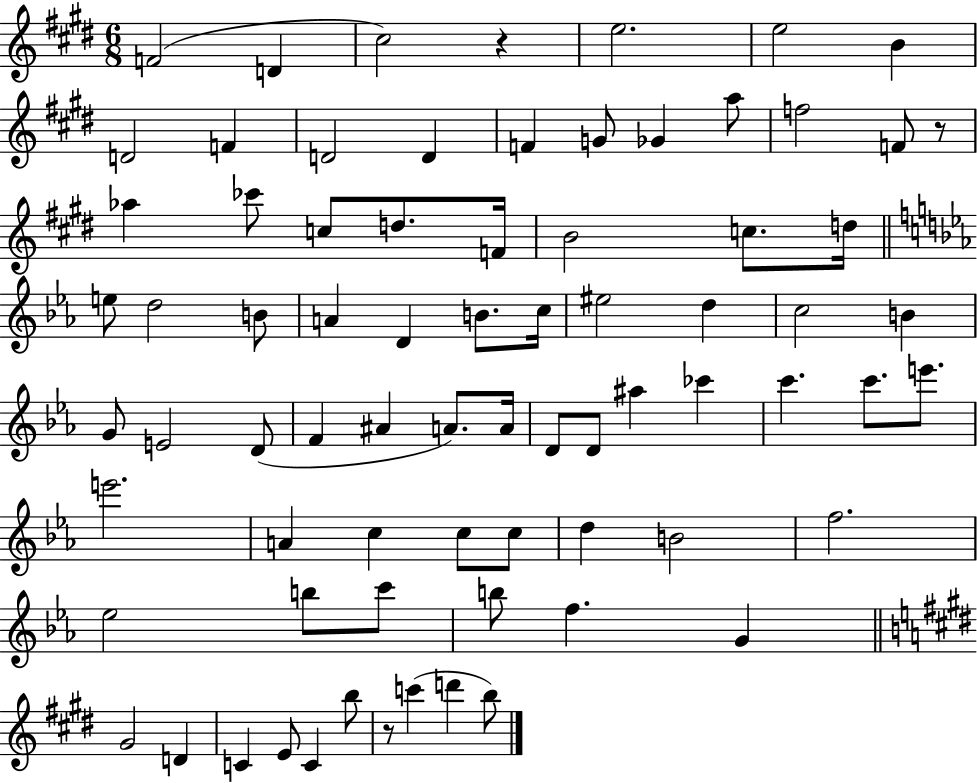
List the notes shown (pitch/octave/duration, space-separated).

F4/h D4/q C#5/h R/q E5/h. E5/h B4/q D4/h F4/q D4/h D4/q F4/q G4/e Gb4/q A5/e F5/h F4/e R/e Ab5/q Cb6/e C5/e D5/e. F4/s B4/h C5/e. D5/s E5/e D5/h B4/e A4/q D4/q B4/e. C5/s E#5/h D5/q C5/h B4/q G4/e E4/h D4/e F4/q A#4/q A4/e. A4/s D4/e D4/e A#5/q Cb6/q C6/q. C6/e. E6/e. E6/h. A4/q C5/q C5/e C5/e D5/q B4/h F5/h. Eb5/h B5/e C6/e B5/e F5/q. G4/q G#4/h D4/q C4/q E4/e C4/q B5/e R/e C6/q D6/q B5/e